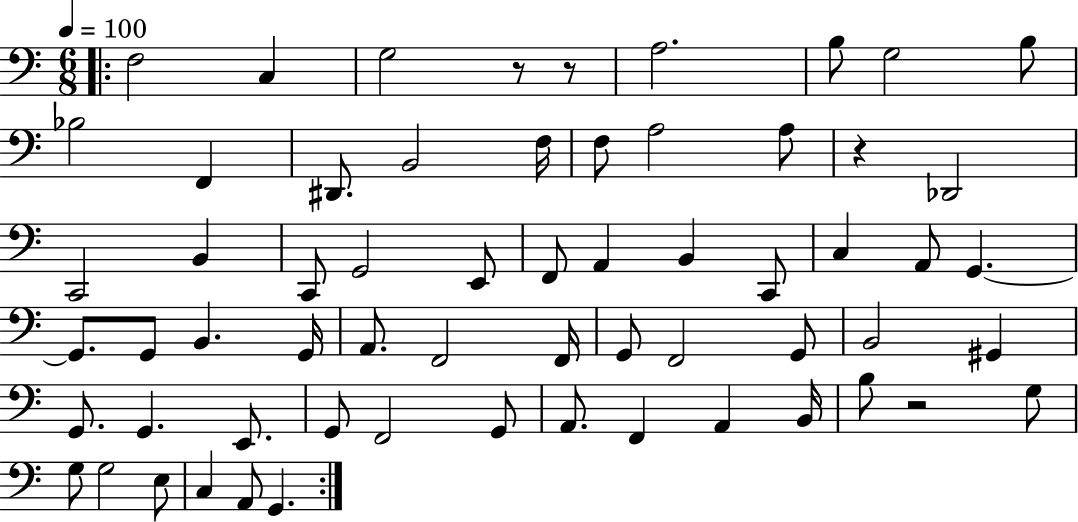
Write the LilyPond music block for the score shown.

{
  \clef bass
  \numericTimeSignature
  \time 6/8
  \key c \major
  \tempo 4 = 100
  \repeat volta 2 { \bar ".|:" f2 c4 | g2 r8 r8 | a2. | b8 g2 b8 | \break bes2 f,4 | dis,8. b,2 f16 | f8 a2 a8 | r4 des,2 | \break c,2 b,4 | c,8 g,2 e,8 | f,8 a,4 b,4 c,8 | c4 a,8 g,4.~ | \break g,8. g,8 b,4. g,16 | a,8. f,2 f,16 | g,8 f,2 g,8 | b,2 gis,4 | \break g,8. g,4. e,8. | g,8 f,2 g,8 | a,8. f,4 a,4 b,16 | b8 r2 g8 | \break g8 g2 e8 | c4 a,8 g,4. | }
}